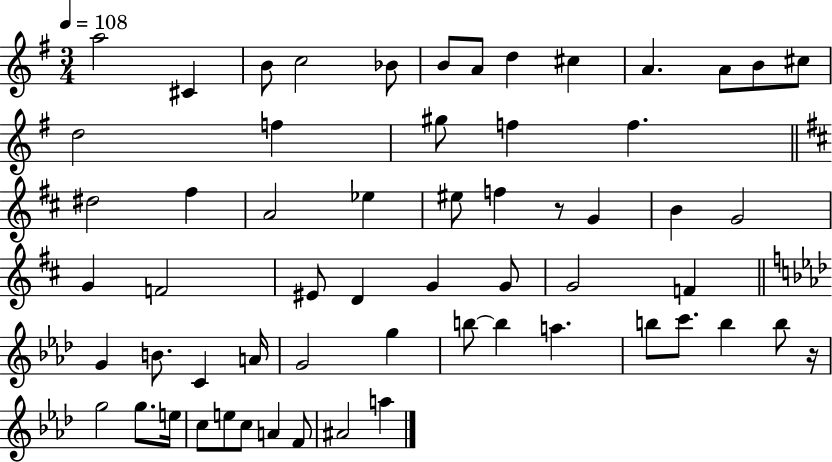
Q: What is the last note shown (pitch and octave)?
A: A5